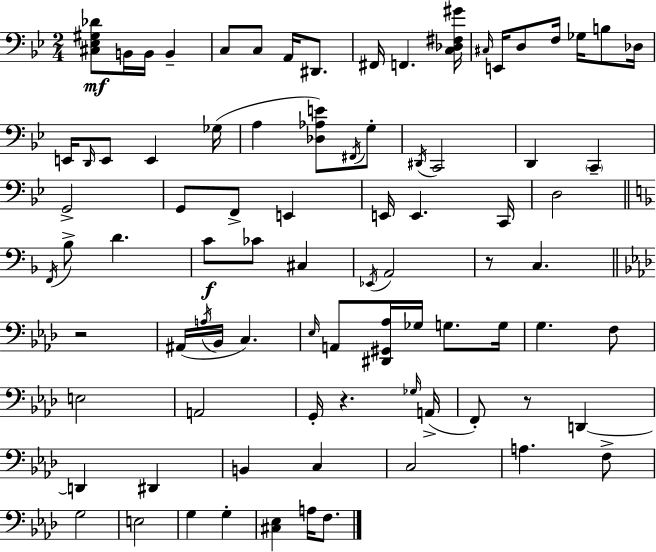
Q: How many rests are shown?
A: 4